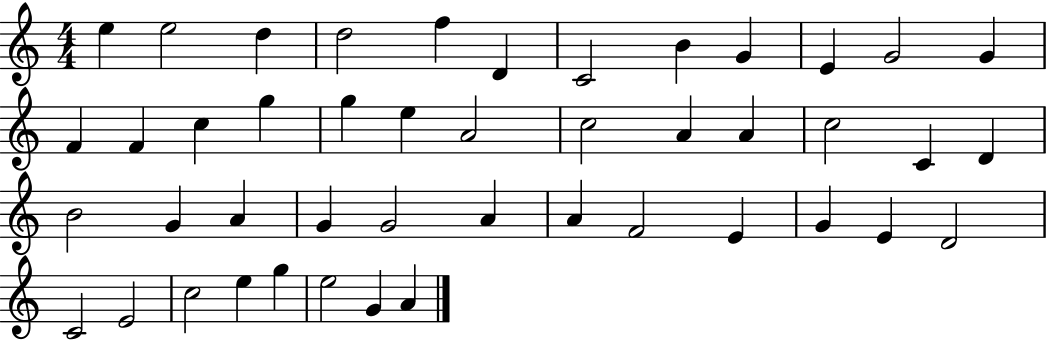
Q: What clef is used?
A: treble